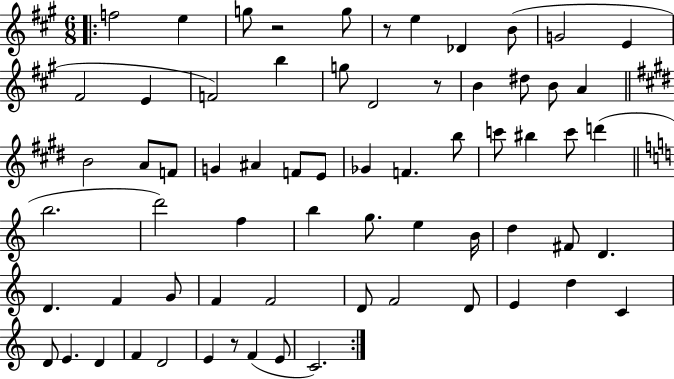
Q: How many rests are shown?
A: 4